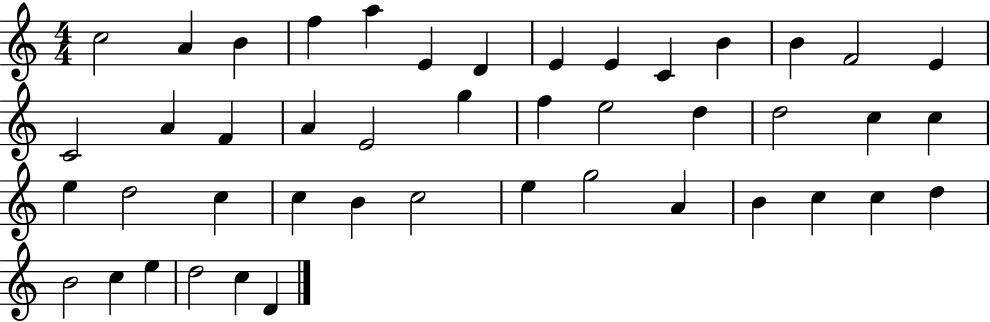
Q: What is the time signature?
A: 4/4